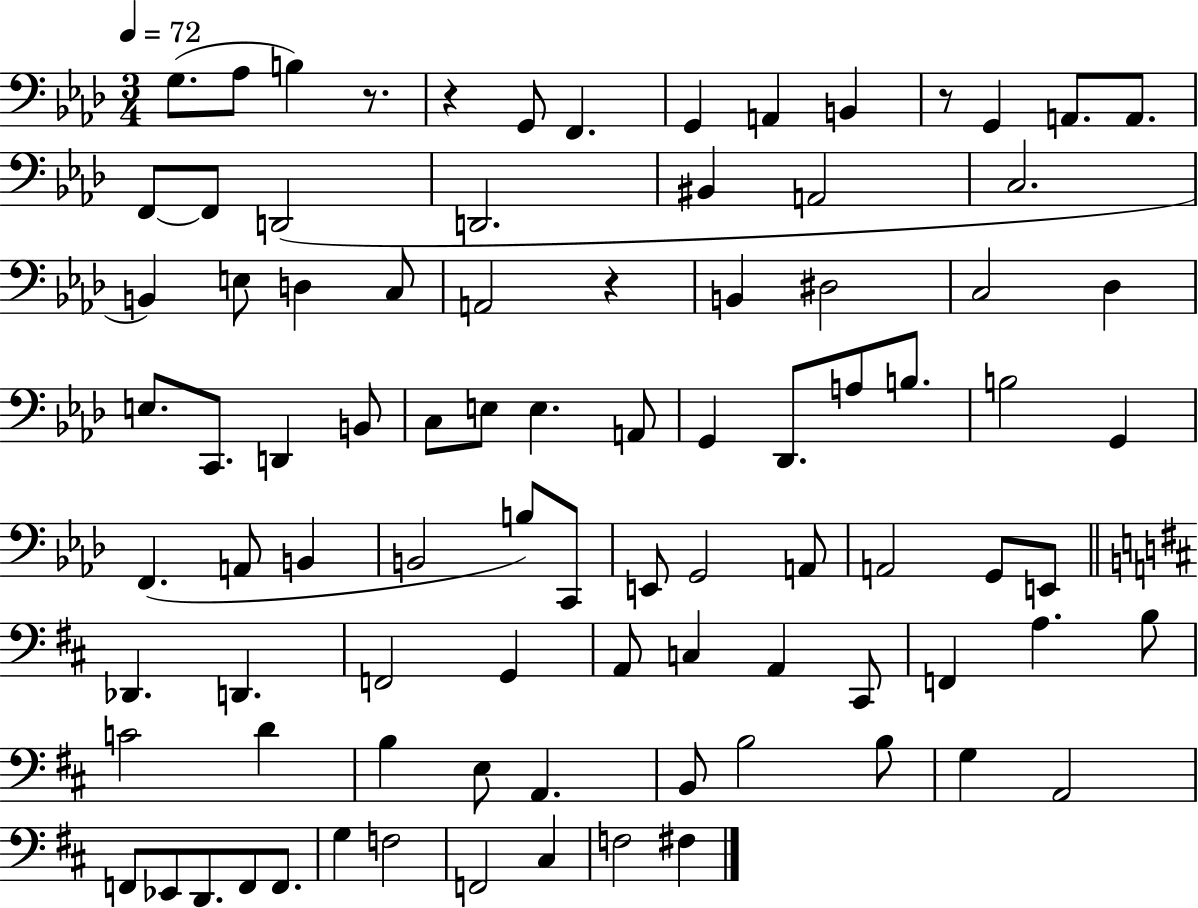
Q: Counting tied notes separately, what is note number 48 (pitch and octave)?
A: E2